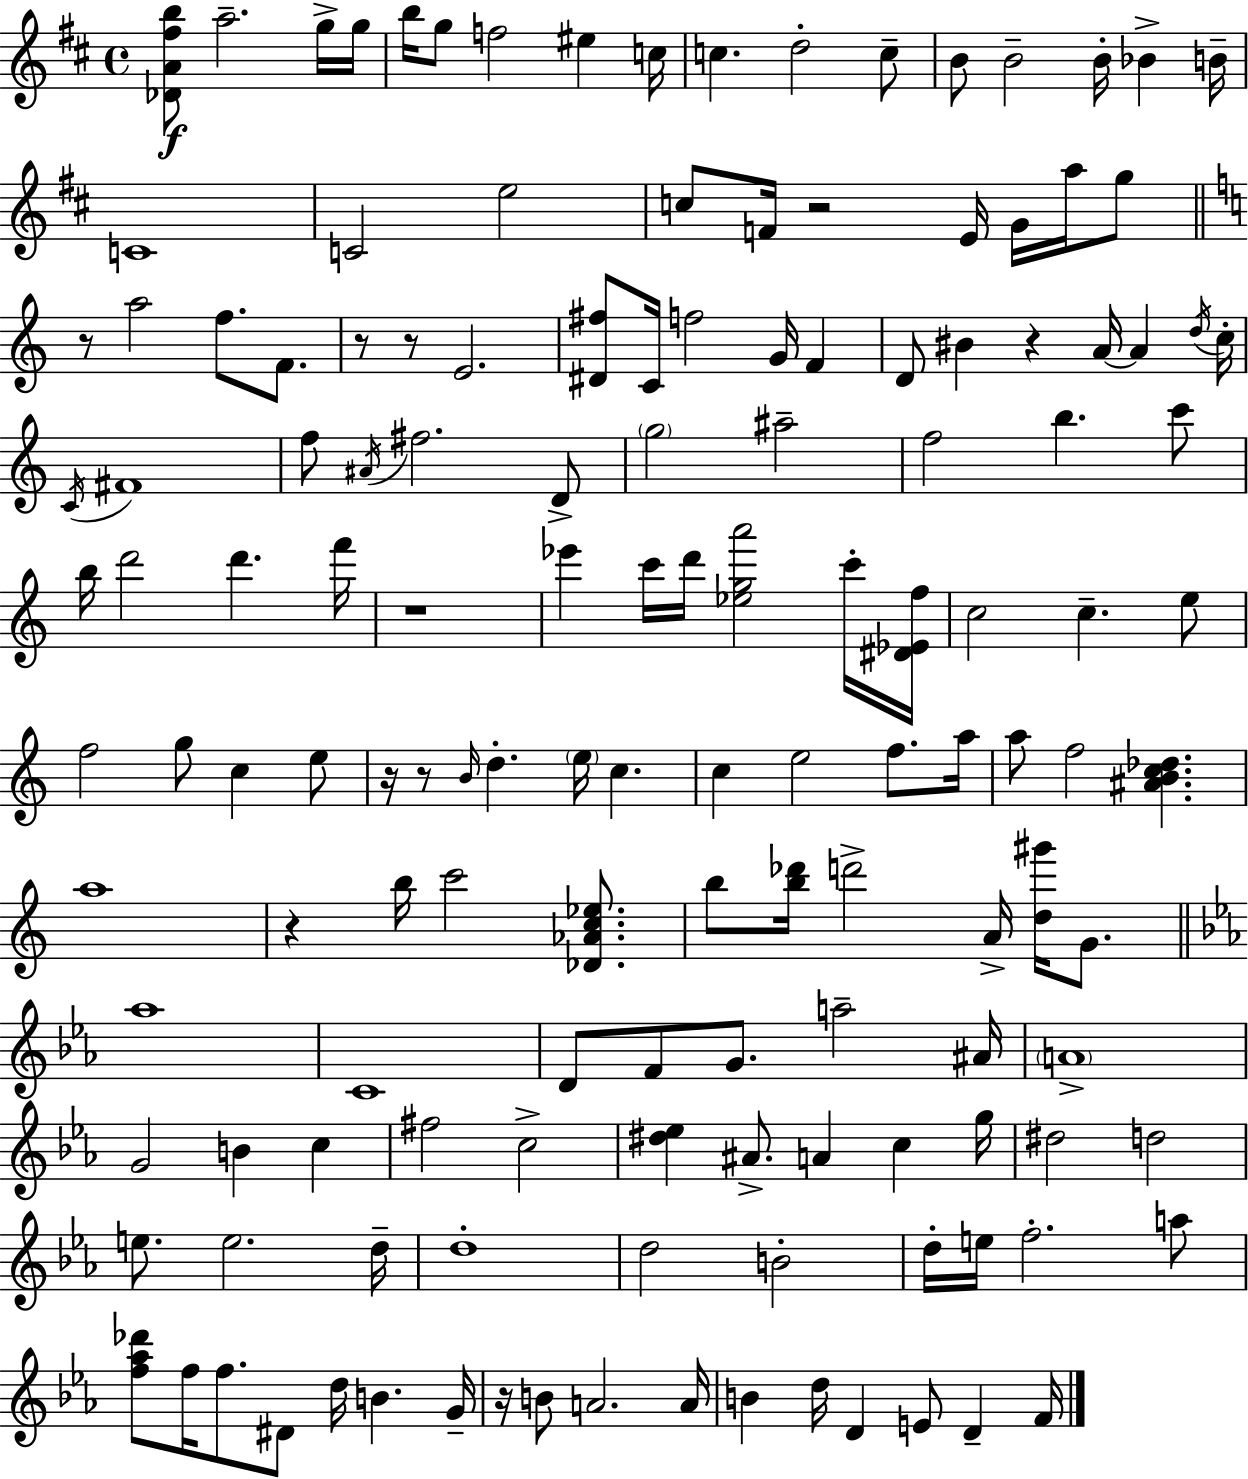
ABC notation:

X:1
T:
M:C
L:1/8
K:D
!f![_DAfb] !tenuto!a6 !accent!g/2 g/2 | b/2 g =f4 ^e2 =c/2 | =c3 .d4 !tenuto!=c | B !tenuto!B4 .B/2 !accent!_B2 !tenuto!=B/2 |
=C8 | =C4 e4 | =c =F/2 z4 E/2 G/2 a/2 g ||
K:C
z a4 f3/2 F3/2 | z z E6 | [^D^f] C/2 =f4 G/2 =F2 | D ^B2 z2 A/2- A2 {/d/2} .c/2 |
{/C/2} ^F8 | f {/^A/2} ^f6 !accent!D | g4 !tenuto!^a4 | f4 b3 c' |
b/2 d'4 d'3 f'/2 | z8 | _e'2 c'/2 d'/2 [_ega']4 .c'/2 [^D_Ef]/2 | c4 !tenuto!c3 e |
f4 g c2 e | z/2 z {B/2} .d3 e/2 c3 | c2 e4 f3/2 a/2 | a f4 [^ABc_d]3 |
a8 | z2 b/2 c'4 [_D_Ac_e]3/2 | b [b_d']/2 !accent!=d'4 !accent!A/2 [=d^g']/2 =G3/2 ||
K:Eb
a8 | C8 | D F G3/2 !tenuto!=a4 ^A/2 | !accent!=A8 |
G4 =B2 c2 | ^f4 !accent!c4 | [^de]2 !accent!^A3/2 =A2 c2 g/2 | ^d4 =d4 |
=e3/2 =e6 !tenuto!d/2 | .d8 | d4 .=B4 | .d/2 =e/2 .f6 =a |
[fa_d'] f/2 f3/2 ^D =d/2 =B3 !tenuto!G/2 | z/2 =B =A6 =A/2 | =B2 d/2 D2 =E !tenuto!D2 F/2 |]